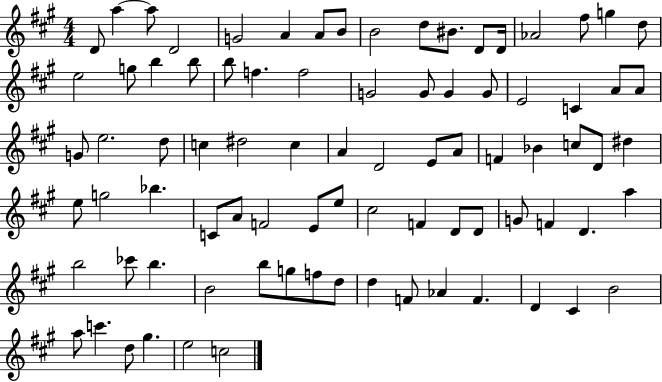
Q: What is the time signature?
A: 4/4